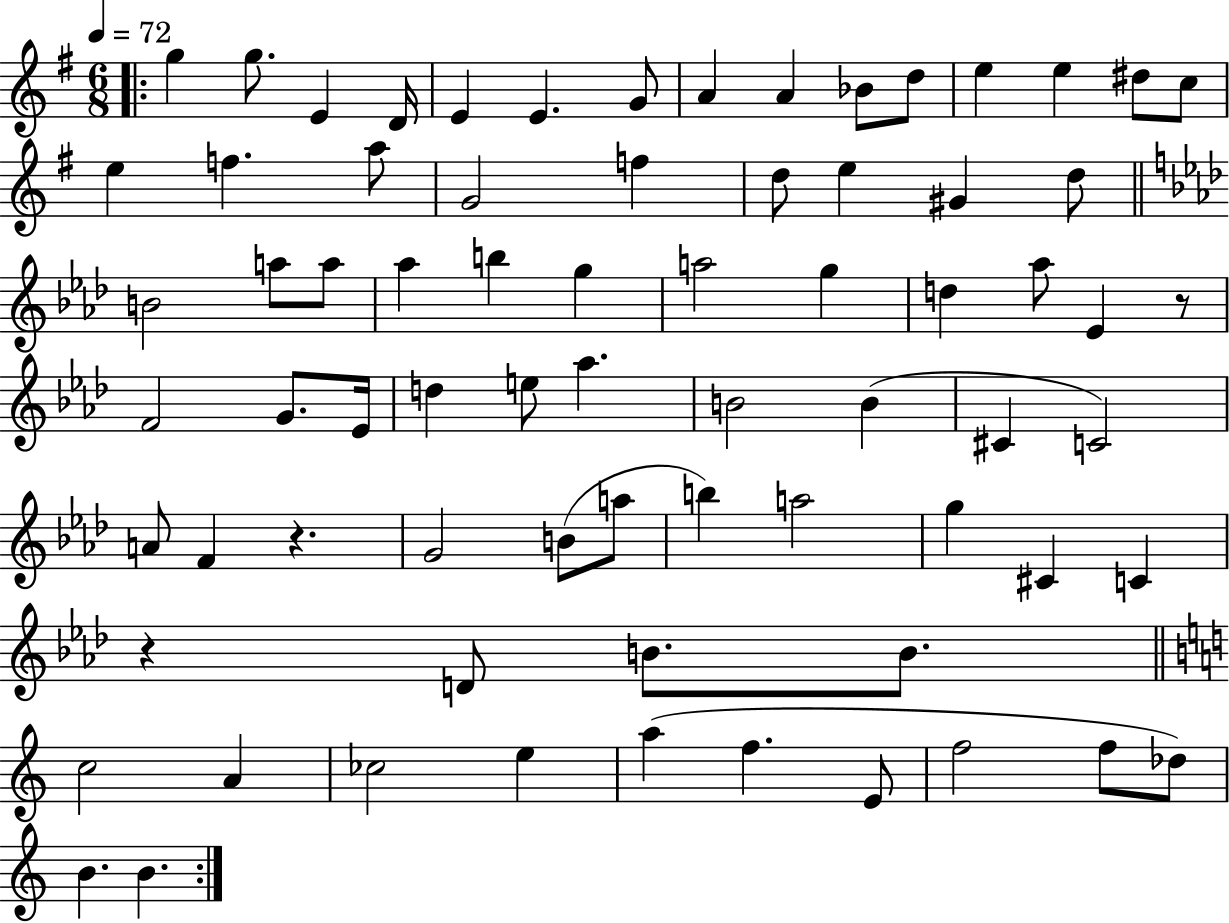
G5/q G5/e. E4/q D4/s E4/q E4/q. G4/e A4/q A4/q Bb4/e D5/e E5/q E5/q D#5/e C5/e E5/q F5/q. A5/e G4/h F5/q D5/e E5/q G#4/q D5/e B4/h A5/e A5/e Ab5/q B5/q G5/q A5/h G5/q D5/q Ab5/e Eb4/q R/e F4/h G4/e. Eb4/s D5/q E5/e Ab5/q. B4/h B4/q C#4/q C4/h A4/e F4/q R/q. G4/h B4/e A5/e B5/q A5/h G5/q C#4/q C4/q R/q D4/e B4/e. B4/e. C5/h A4/q Cb5/h E5/q A5/q F5/q. E4/e F5/h F5/e Db5/e B4/q. B4/q.